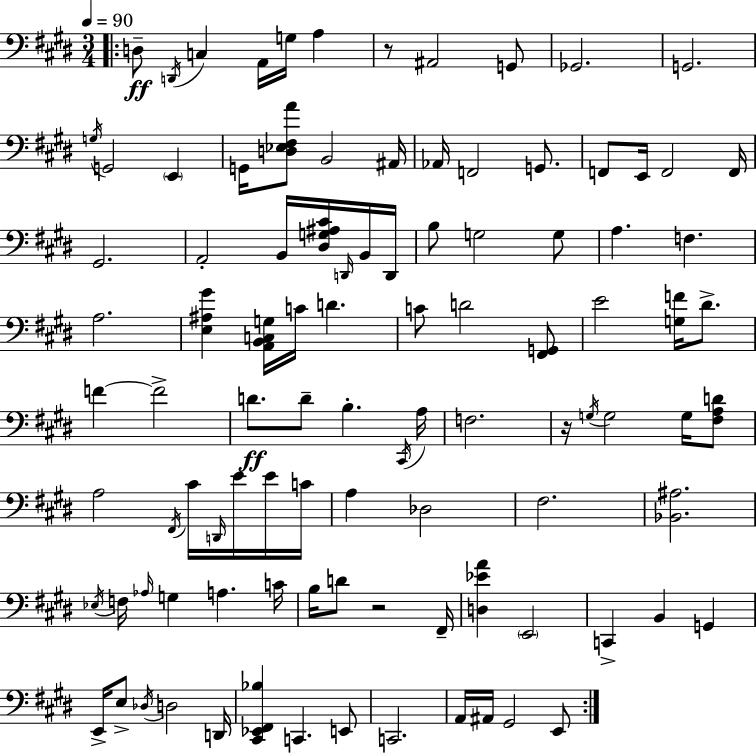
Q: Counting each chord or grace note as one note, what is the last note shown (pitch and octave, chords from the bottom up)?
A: E2